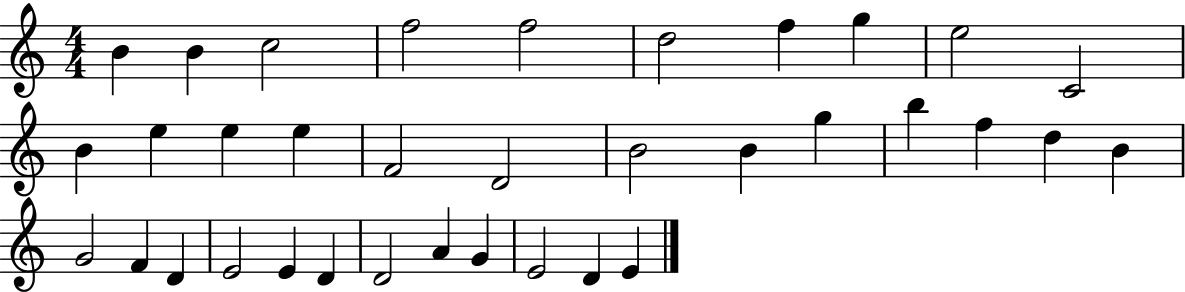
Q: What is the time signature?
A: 4/4